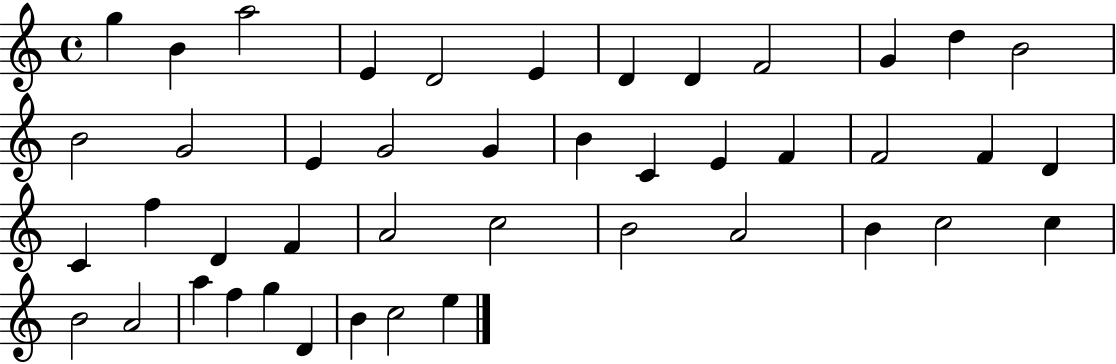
G5/q B4/q A5/h E4/q D4/h E4/q D4/q D4/q F4/h G4/q D5/q B4/h B4/h G4/h E4/q G4/h G4/q B4/q C4/q E4/q F4/q F4/h F4/q D4/q C4/q F5/q D4/q F4/q A4/h C5/h B4/h A4/h B4/q C5/h C5/q B4/h A4/h A5/q F5/q G5/q D4/q B4/q C5/h E5/q